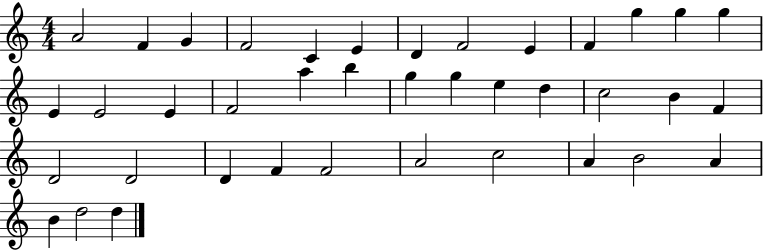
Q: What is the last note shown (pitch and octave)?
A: D5